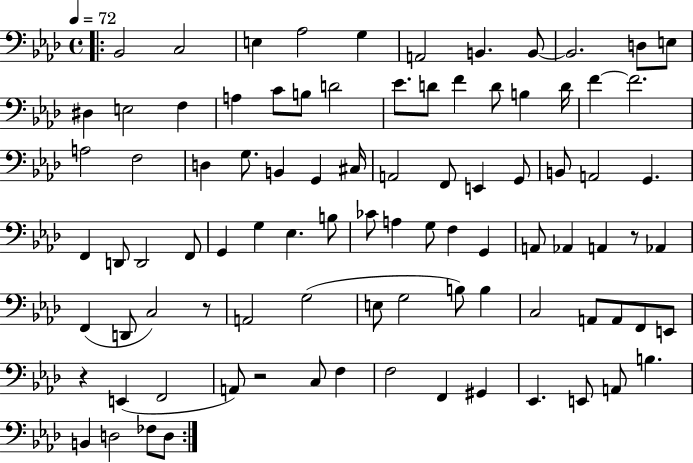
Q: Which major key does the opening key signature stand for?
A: Ab major